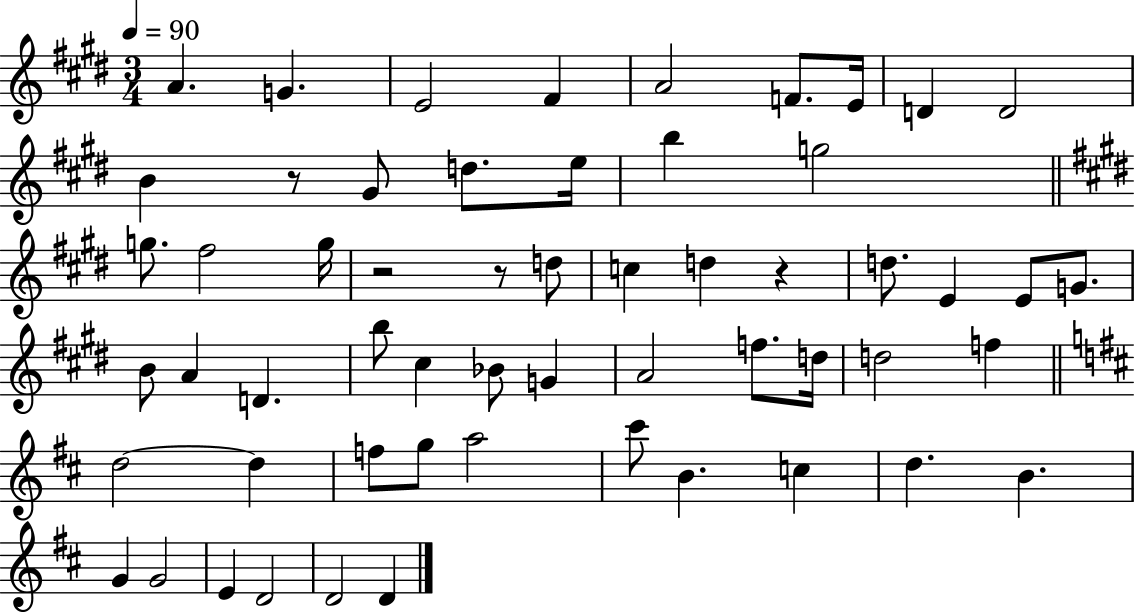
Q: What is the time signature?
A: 3/4